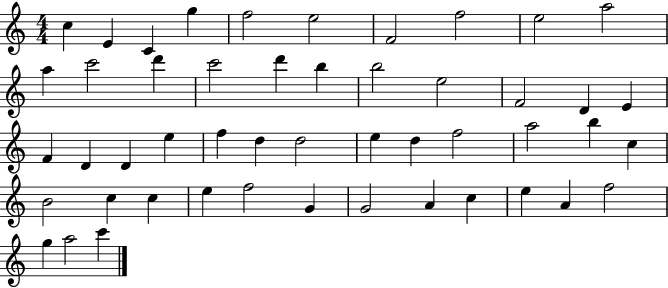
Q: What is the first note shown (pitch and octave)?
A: C5